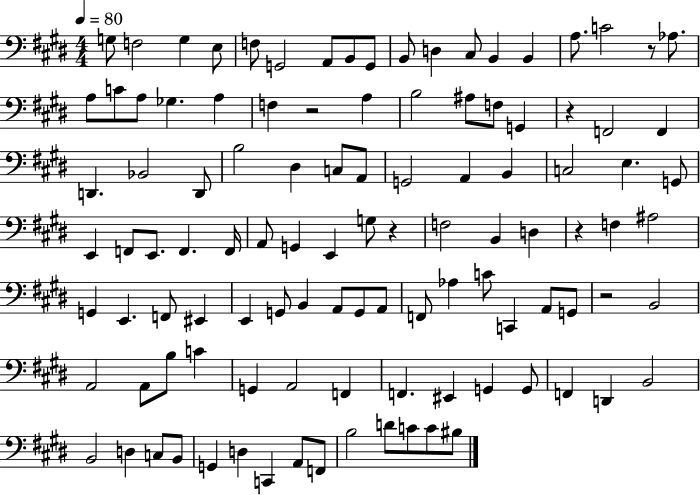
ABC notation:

X:1
T:
M:4/4
L:1/8
Q:1/4=80
K:E clef=bass
=G, =F,4 =G,2 E, | =F, =G,,4 A,, B,, =G,, | B,, =D,2 C, B,,2 B,,2 | A,3/2 =C4 z _A,3/2 |
A, =C A, _G,3 A,2 | =F,2 z4 A,2 | B,4 ^A, =F, =G,,2 | z2 =F,,4 =F,,2 |
=D,,3 _B,,4 =D,, | B,4 D,2 =C, A,, | =G,,4 A,,2 B,,2 | =C,4 E,3 =G,, |
E,,2 =F,, E,,3/2 =F,,3 =F,,/2 | A,, =G,,2 E,,2 =G, z2 | =F,4 B,,2 =D,2 | z2 =F,2 ^A,4 |
=G,,2 E,,3 =F,, ^E,,2 | E,,2 =G,, B,,2 A,, =G,, A,, | =F,, _A,2 =C =C,,2 =A,, =G,, | z4 B,,4 |
A,,4 A,, B, =C2 | =G,,2 A,,4 =F,,2 | =F,,3 ^E,,2 =G,,2 =G,, | =F,,2 =D,,2 B,,4 |
B,,4 =D,2 =C, B,, | =G,,2 =D,2 =C,,2 A,, =F,, | B,4 =D =C =C ^B, |]